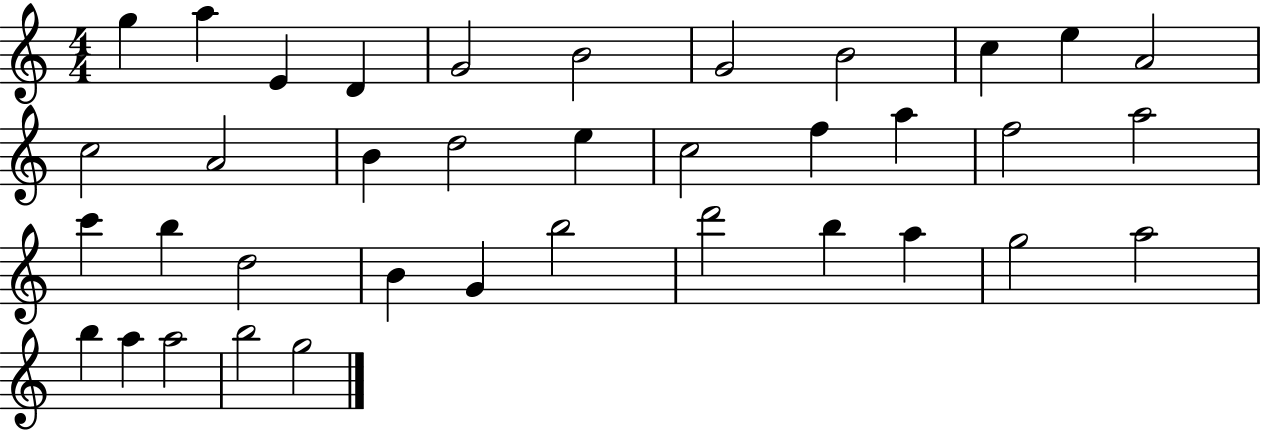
G5/q A5/q E4/q D4/q G4/h B4/h G4/h B4/h C5/q E5/q A4/h C5/h A4/h B4/q D5/h E5/q C5/h F5/q A5/q F5/h A5/h C6/q B5/q D5/h B4/q G4/q B5/h D6/h B5/q A5/q G5/h A5/h B5/q A5/q A5/h B5/h G5/h